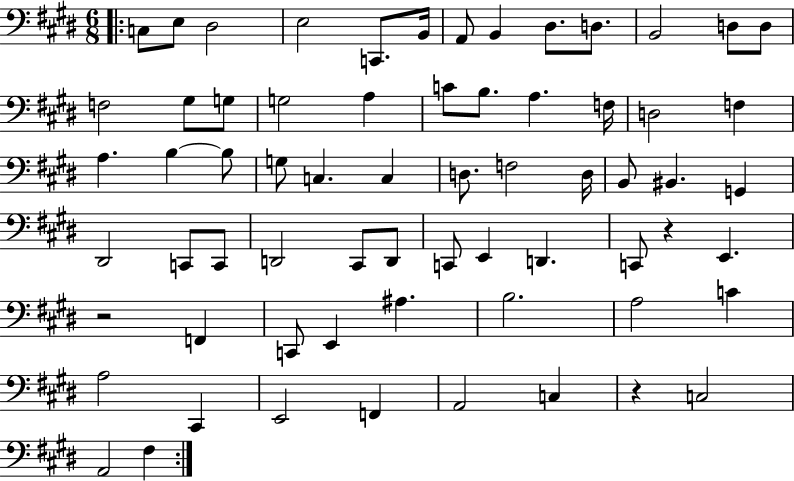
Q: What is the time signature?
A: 6/8